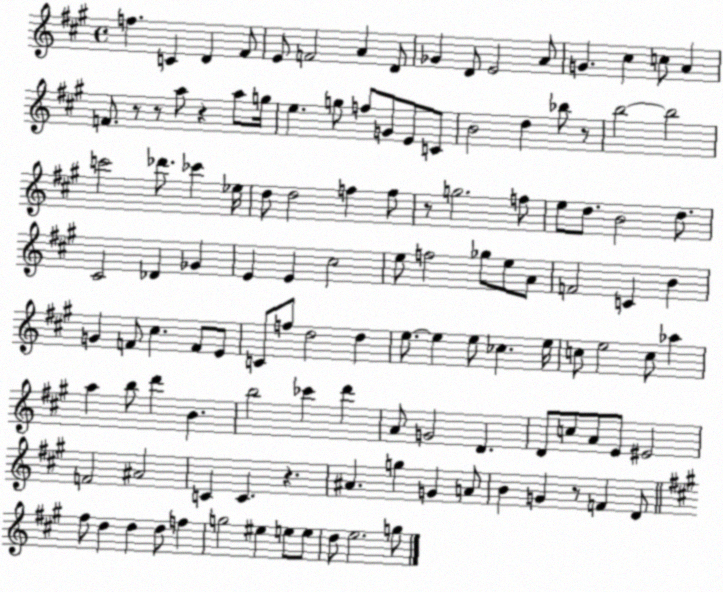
X:1
T:
M:C
L:1/8
K:A
=f3 =C2 D2 ^F | E =F4 A2 D | _G2 D E4 A | =G3 c2 =c A2 |
=F3/2 z z a z2 a =g/2 | e3 =g =f =G E =C | B4 d2 _b z | b4- b4 |
=c'4 _d'3/2 _c'2 _e/2 | d d4 =f2 =f | z =g6 =f | e d3/2 B4 d3/2 |
C4 _D2 _G2 | E2 E2 c4 | e =f4 _g e A | =F4 =C2 B2 |
=G2 =F c3 =F E | =C =f d4 d2 | e3/2- e2 e _c3 e/2 | =c e4 =c _a2 |
a2 b d'2 B3 | b4 _c'2 d'2 | A =G4 D3 | D =c A E ^E4 |
=F4 ^A4 | =C2 =C3 z3 | ^A3 =g2 =G2 =A | B2 =G2 z =F2 D ||
K:A
f d2 d2 d =f2 | =g4 ^e2 =e =e | d e6 =g |]